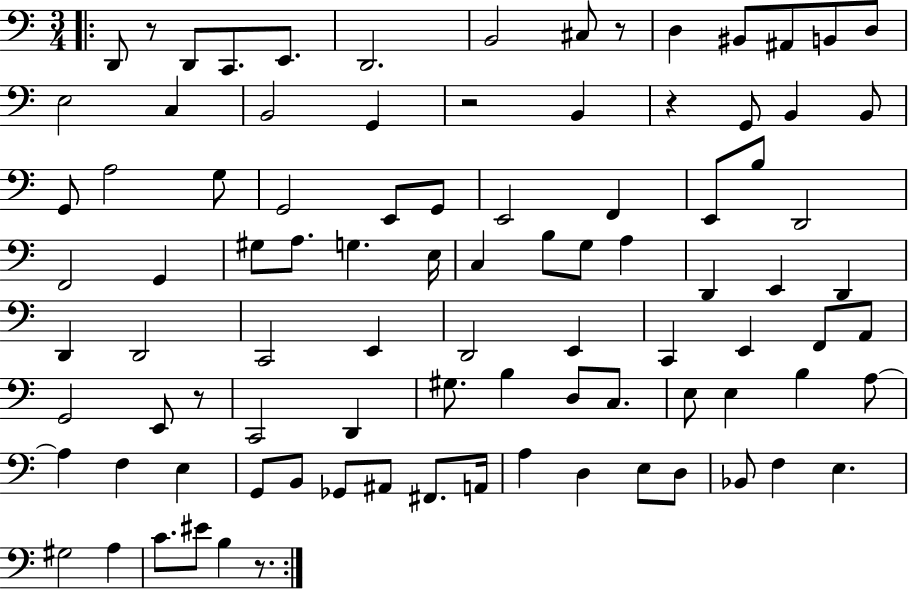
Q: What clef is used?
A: bass